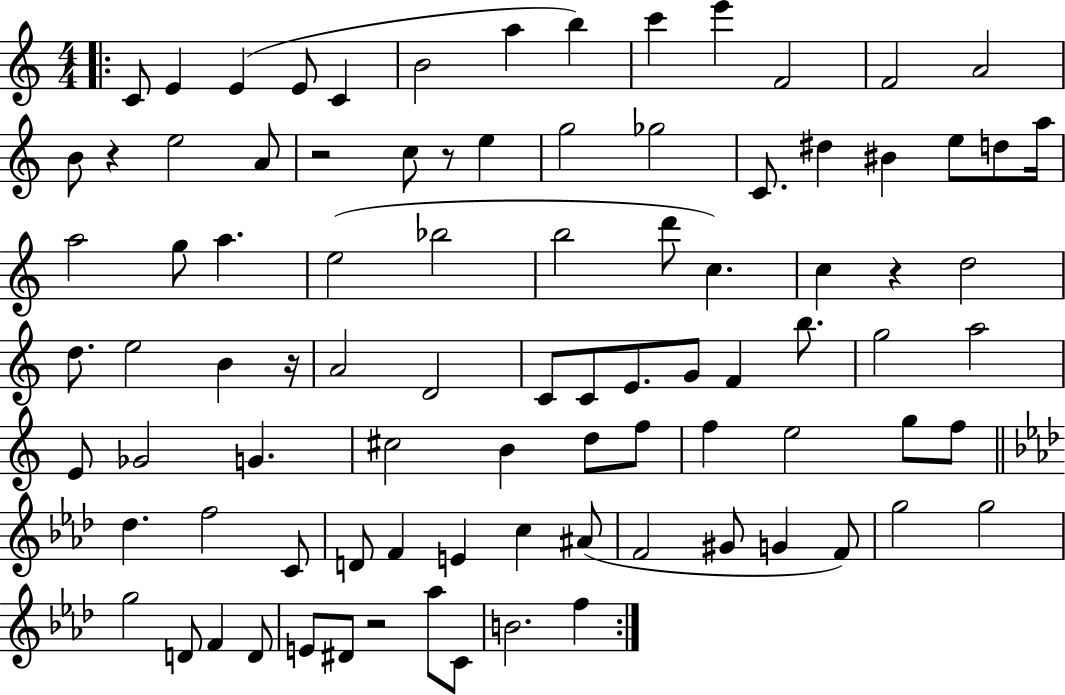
X:1
T:
M:4/4
L:1/8
K:C
|: C E2 (E2 E C2 | B4 a2 b2) | c'2 e'2 F4 | F4 A4 |
B z2 e4 A | z4 c z e2 | g4 _g4 | C3/2 ^d2 ^B2 e =d a/2 |
a4 g a3 | (e4 _b4 | b4 d' c3) | c2 z2 d4 |
d3/2 e4 B2 z/2 | A4 D4 | C C E3/2 G F2 b3/2 | g4 a4 |
E _G4 =G3 | ^c4 B2 d f | f2 e4 g f ||
K:Fm
d3 f4 C | =D F2 =E2 c2 (^A | F4 ^G =G2 F) | g4 g4 |
g4 =D F2 =D | =E ^D z4 a C | =B6 f2 :|